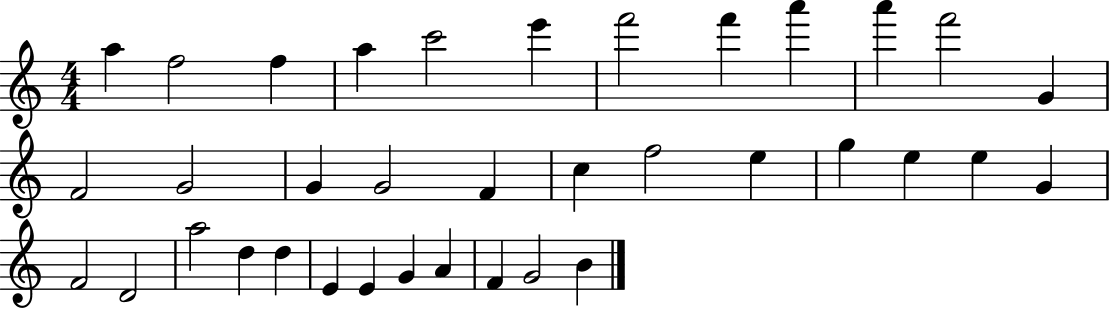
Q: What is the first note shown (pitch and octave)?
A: A5